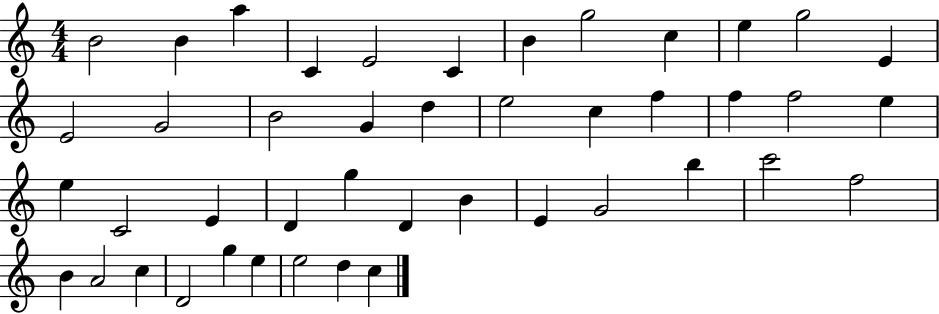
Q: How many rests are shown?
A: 0